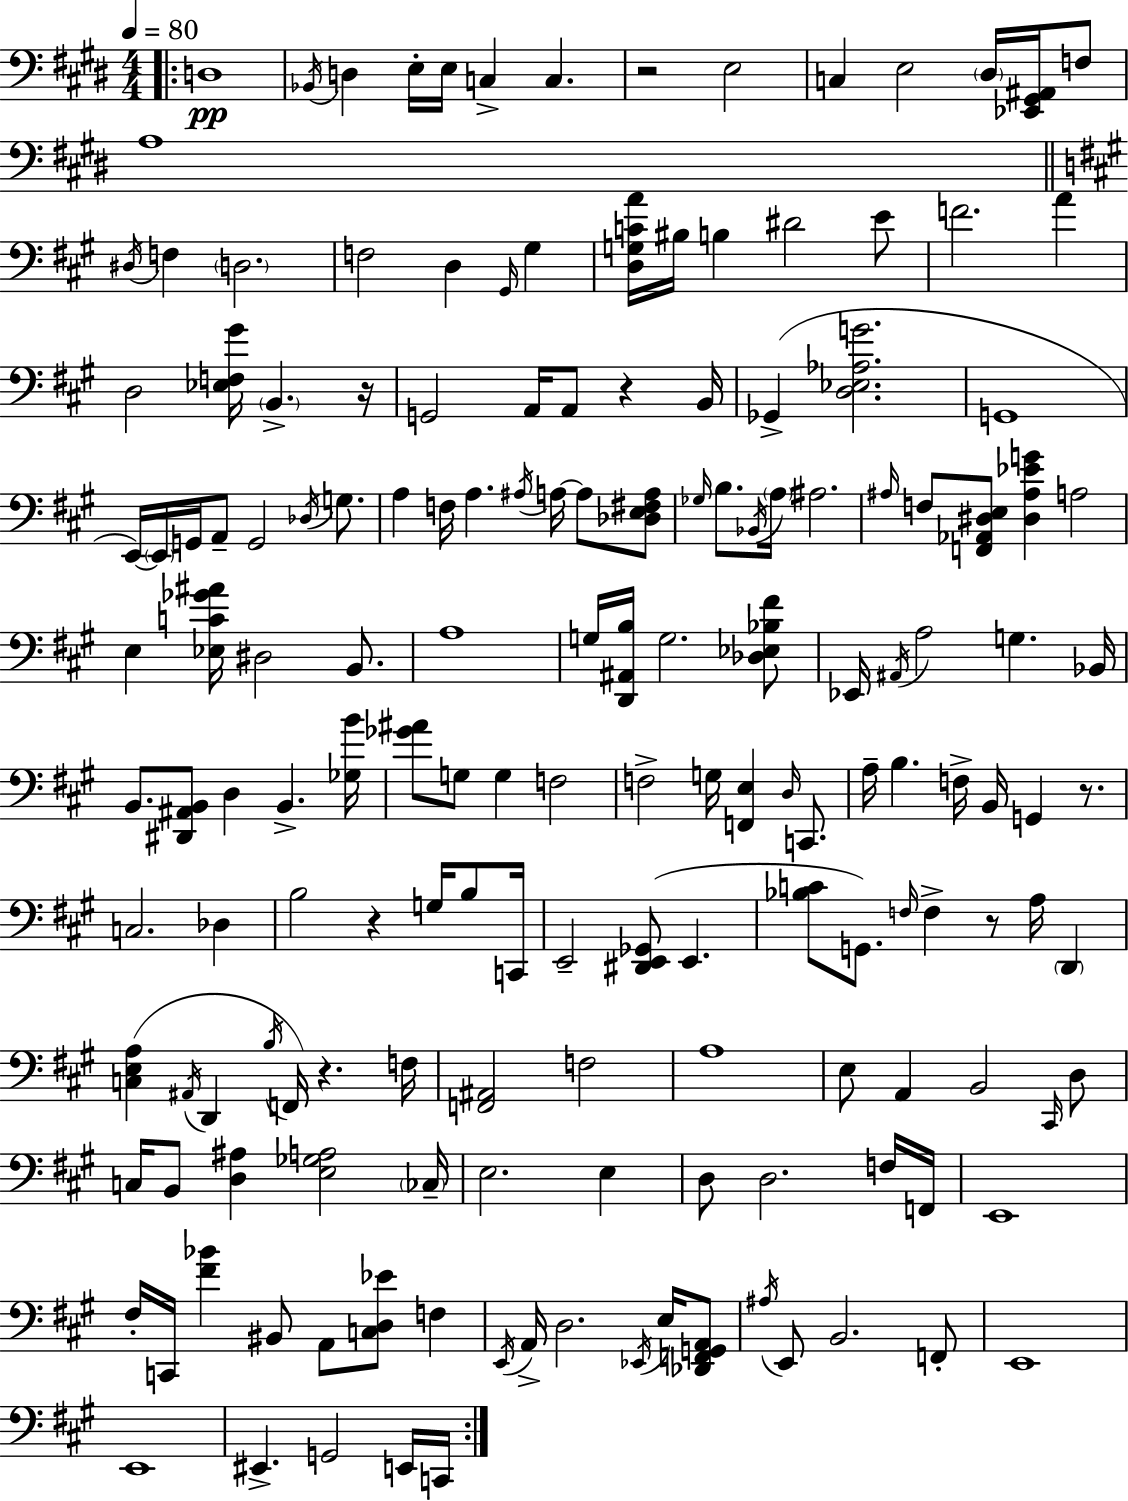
{
  \clef bass
  \numericTimeSignature
  \time 4/4
  \key e \major
  \tempo 4 = 80
  \repeat volta 2 { \bar ".|:" d1\pp | \acciaccatura { bes,16 } d4 e16-. e16 c4-> c4. | r2 e2 | c4 e2 \parenthesize dis16 <ees, gis, ais,>16 f8 | \break a1 | \bar "||" \break \key a \major \acciaccatura { dis16 } f4 \parenthesize d2. | f2 d4 \grace { gis,16 } gis4 | <d g c' a'>16 bis16 b4 dis'2 e'8 | f'2. a'4 | \break d2 <ees f gis'>16 \parenthesize b,4.-> r16 | g,2 a,16 a,8 r4 b,16 | ges,4->( <d ees aes g'>2. | g,1 | \break e,16~) \parenthesize e,16 g,16 a,8-- g,2 \acciaccatura { des16 } g8. | a4 f16 a4. \acciaccatura { ais16 } a16~ a8 <des e fis a>8 | \grace { ges16 } b8. \acciaccatura { bes,16 } \parenthesize a16 ais2. | \grace { ais16 } f8 <f, aes, dis e>8 <dis ais ees' g'>4 a2 | \break e4 <ees c' ges' ais'>16 dis2 b,8. | a1 | g16 <d, ais, b>16 g2. <des ees bes fis'>8 | ees,16 \acciaccatura { ais,16 } a2 g4. bes,16 | \break b,8. <dis, ais, b,>8 d4 b,4.-> <ges b'>16 | <ges' ais'>8 g8 g4 f2 | f2-> g16 <f, e>4 \grace { d16 } c,8. | a16-- b4. f16-> b,16 g,4 r8. | \break c2. des4 | b2 r4 g16 b8 c,16 | e,2-- <dis, e, ges,>8( e,4. | <bes c'>8 g,8.) \grace { f16 } f4-> r8 a16 \parenthesize d,4 | \break <c e a>4( \acciaccatura { ais,16 } d,4 \acciaccatura { b16 }) f,16 r4. f16 | <f, ais,>2 f2 | a1 | e8 a,4 b,2 \grace { cis,16 } d8 | \break c16 b,8 <d ais>4 <e ges a>2 \parenthesize ces16-- | e2. e4 | d8 d2. f16 f,16 | e,1 | \break fis16-. c,16 <fis' bes'>4 bis,8 a,8 <c d ees'>8 f4 | \acciaccatura { e,16 } a,16-> d2. \acciaccatura { ees,16 } e16 <des, f, g, a,>8 | \acciaccatura { ais16 } e,8 b,2. f,8-. | e,1 | \break e,1 | eis,4.-> g,2 e,16 c,16 | }
}